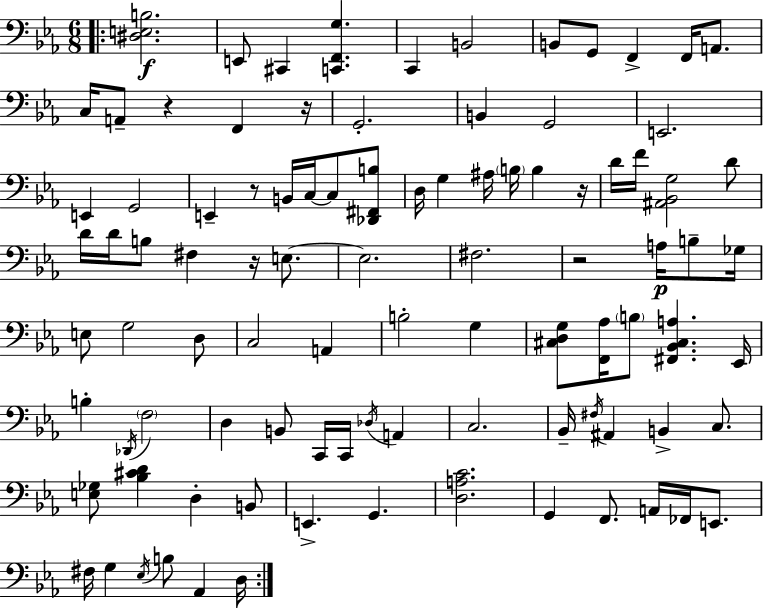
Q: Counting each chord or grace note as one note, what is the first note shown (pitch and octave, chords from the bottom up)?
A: [D#3,E3,B3]